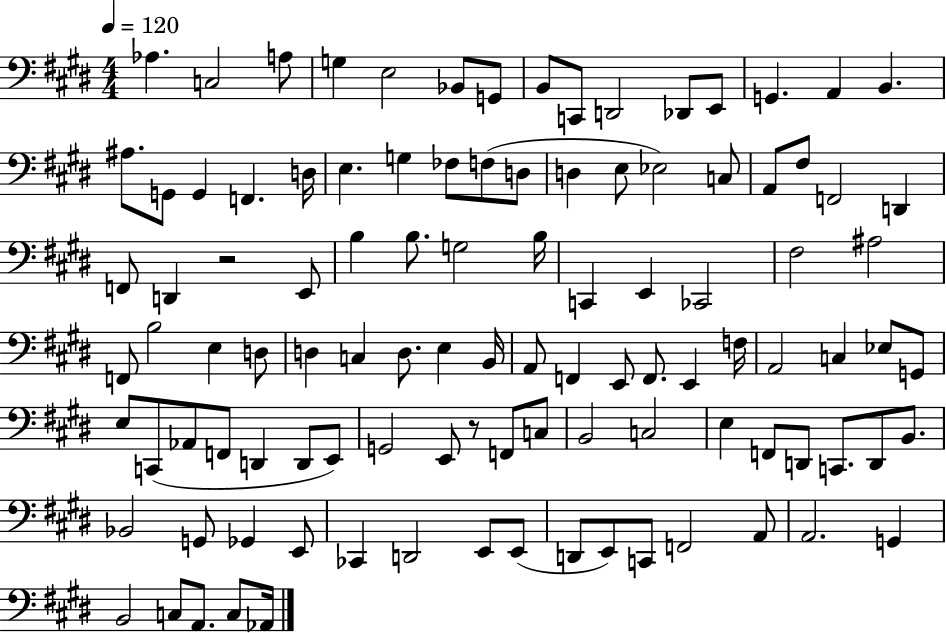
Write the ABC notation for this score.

X:1
T:
M:4/4
L:1/8
Q:1/4=120
K:E clef=bass
_A,3 =C,4 =A, | =G,2 E,4 _B,, =G,, | B,, =C,, =D,,4 _D,, E,, | =G,,3 A,,2 B,,3 |
^A,3/2 =G,, =G,,2 =F,,3 =D,/2 | E,3 =G,2 _F, (=F, =D, | =D,2 E, _E,4) =C, | A,, F, =F,,4 =D,,2 |
=F,, =D,,2 z4 E,, | B,2 B,3/2 =G,4 B,/2 | =C,,2 E,,2 _C,,4 | F,4 ^A,4 |
=F,, B,4 E,2 =D, | =D,2 =C,2 =D,3/2 E,2 B,,/2 | A,, =F,,2 E,, =F,,3/2 E,,2 =F,/2 | A,,4 =C,2 _E, =G,, |
E, (=C,, _A,, =F,, =D,,2 =D,, E,,) | =G,,4 E,, z =F,, =C, | B,,4 =C,4 | E,2 =F,, =D,, =C,,3/2 =D,, B,,3/2 |
_B,,4 =G,, _G,,2 E,, | _C,,2 =D,,4 E,, (E,, | =D,, E,,) =C,, =F,,4 A,, | A,,6 =G,,2 |
B,,4 =C, A,,3/2 =C, _A,,/2 |]